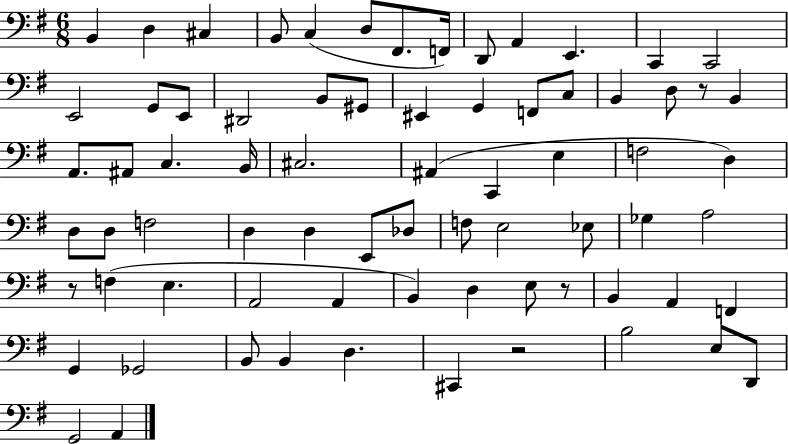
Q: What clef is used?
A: bass